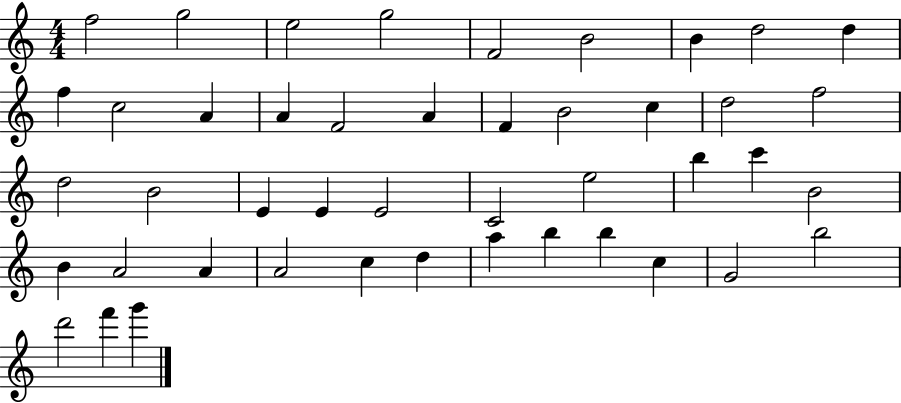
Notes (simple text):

F5/h G5/h E5/h G5/h F4/h B4/h B4/q D5/h D5/q F5/q C5/h A4/q A4/q F4/h A4/q F4/q B4/h C5/q D5/h F5/h D5/h B4/h E4/q E4/q E4/h C4/h E5/h B5/q C6/q B4/h B4/q A4/h A4/q A4/h C5/q D5/q A5/q B5/q B5/q C5/q G4/h B5/h D6/h F6/q G6/q